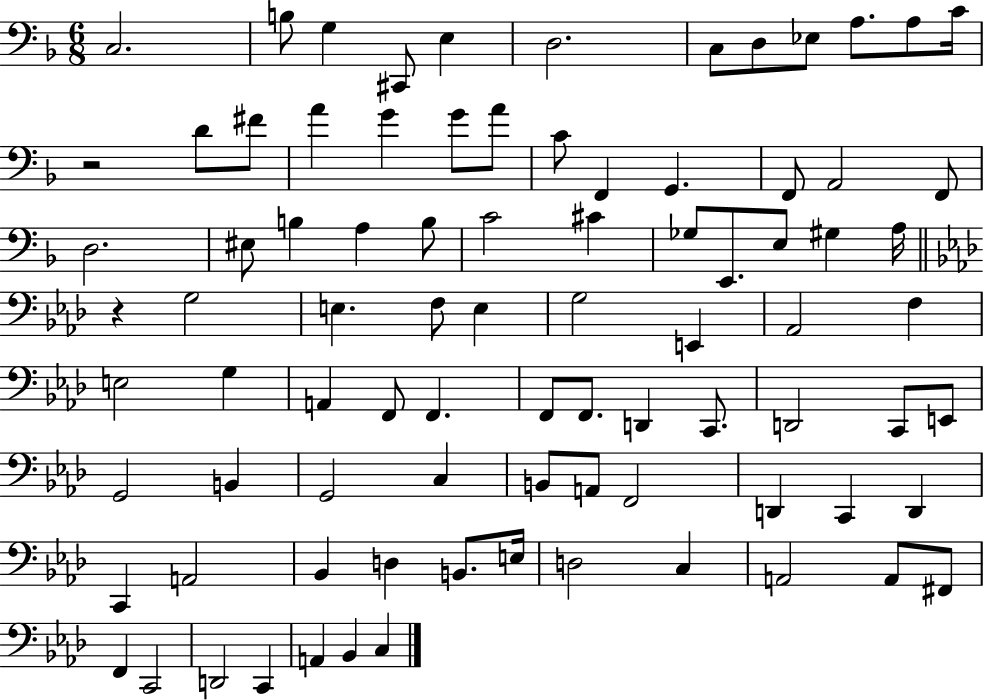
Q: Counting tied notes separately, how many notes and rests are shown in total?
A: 86